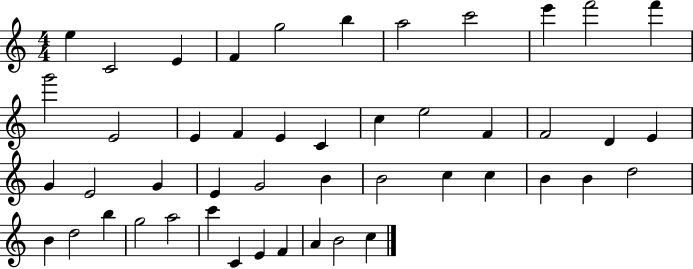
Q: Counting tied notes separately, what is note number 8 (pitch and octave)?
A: C6